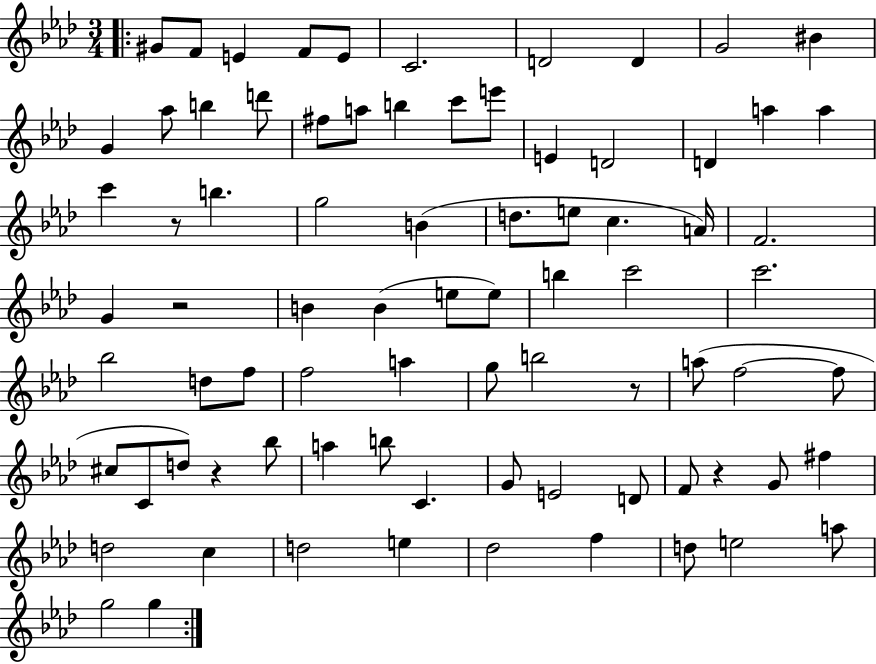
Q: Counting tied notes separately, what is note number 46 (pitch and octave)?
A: A5